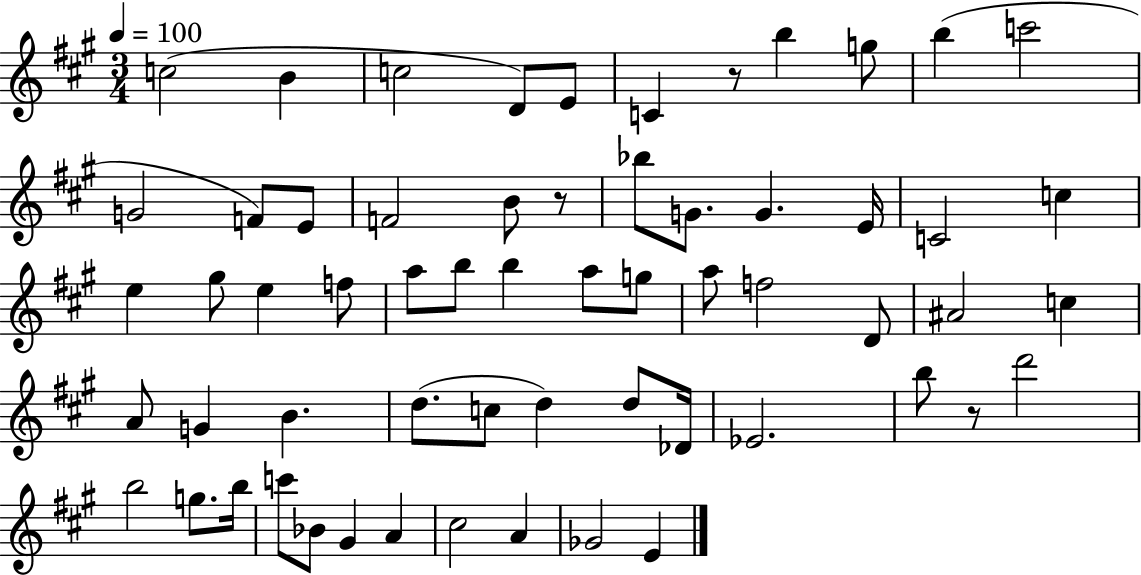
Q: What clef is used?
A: treble